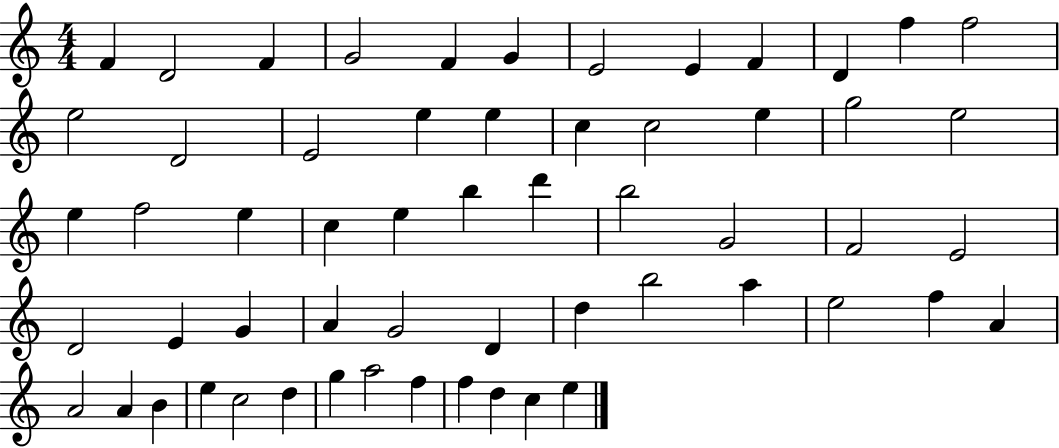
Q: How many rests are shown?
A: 0